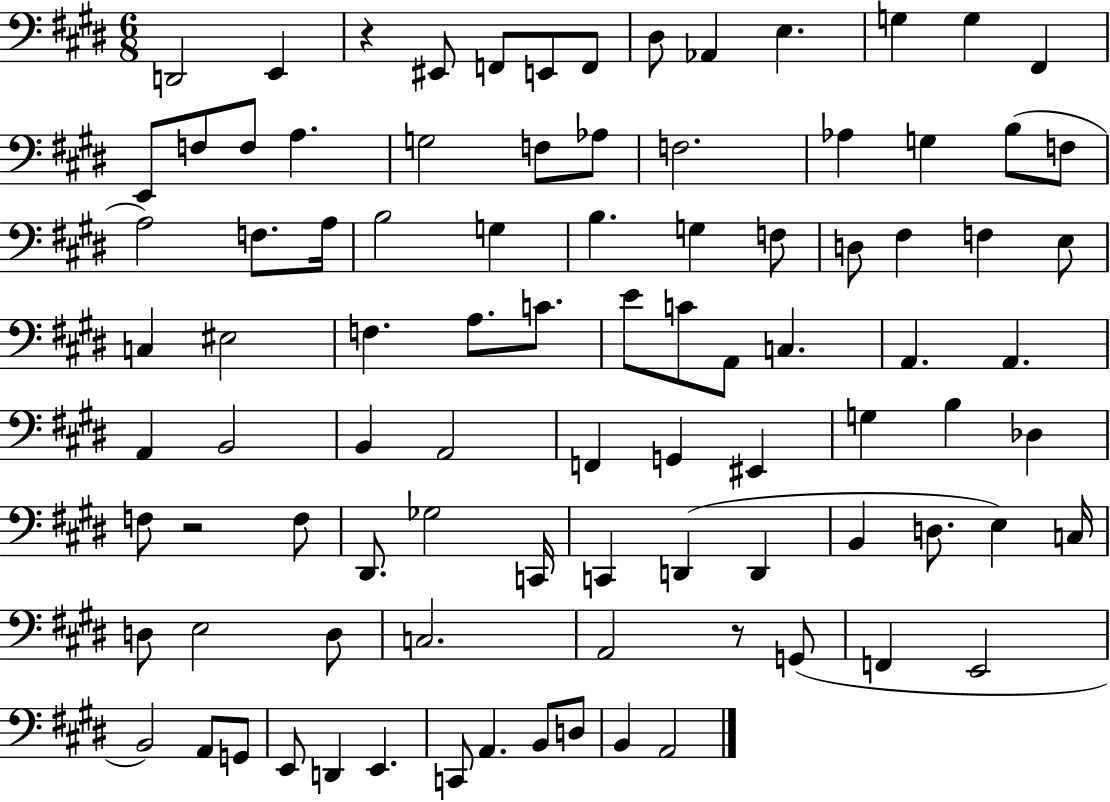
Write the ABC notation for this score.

X:1
T:
M:6/8
L:1/8
K:E clef=bass
=D,,4 E,,2 | z2 ^E,, =F,, =E,, =F,, | D, _A,,2 E,3 | =G,2 =G,2 F,,2 |
E,, =F, =F, A,3 | =G,4 =F, _A, | =F,6 | _A,2 =G,2 (B, =F, |
A,4) =F,3/2 A,/2 | B,4 =G,2 | B,3 =G,2 =F, | =D, F,2 =F,2 E, |
=C,2 ^E,4 | =F,3 A,3/2 =C3/2 | E =C A,, =C,3 | A,,3 A,,3 |
A,,2 B,,4 | B,,2 A,,4 | =F,,2 =G,,2 ^E,,2 | =G,2 B,2 _D,2 |
=F, z4 =F, | D,,3/2 _G,4 =C,,/2 | =C,,2 (=D,,2 =D,,2 | B,,2 =D,3/2 E,2) =C,/2 |
=D, E,4 =D, | =C,6 | A,,4 z (=G,, | =F,,2 E,,4 |
B,,4) A,, =G,, | E,, =D,,2 E,,3 | =C,, A,,3 B,, =D, | B,,2 A,,4 |]